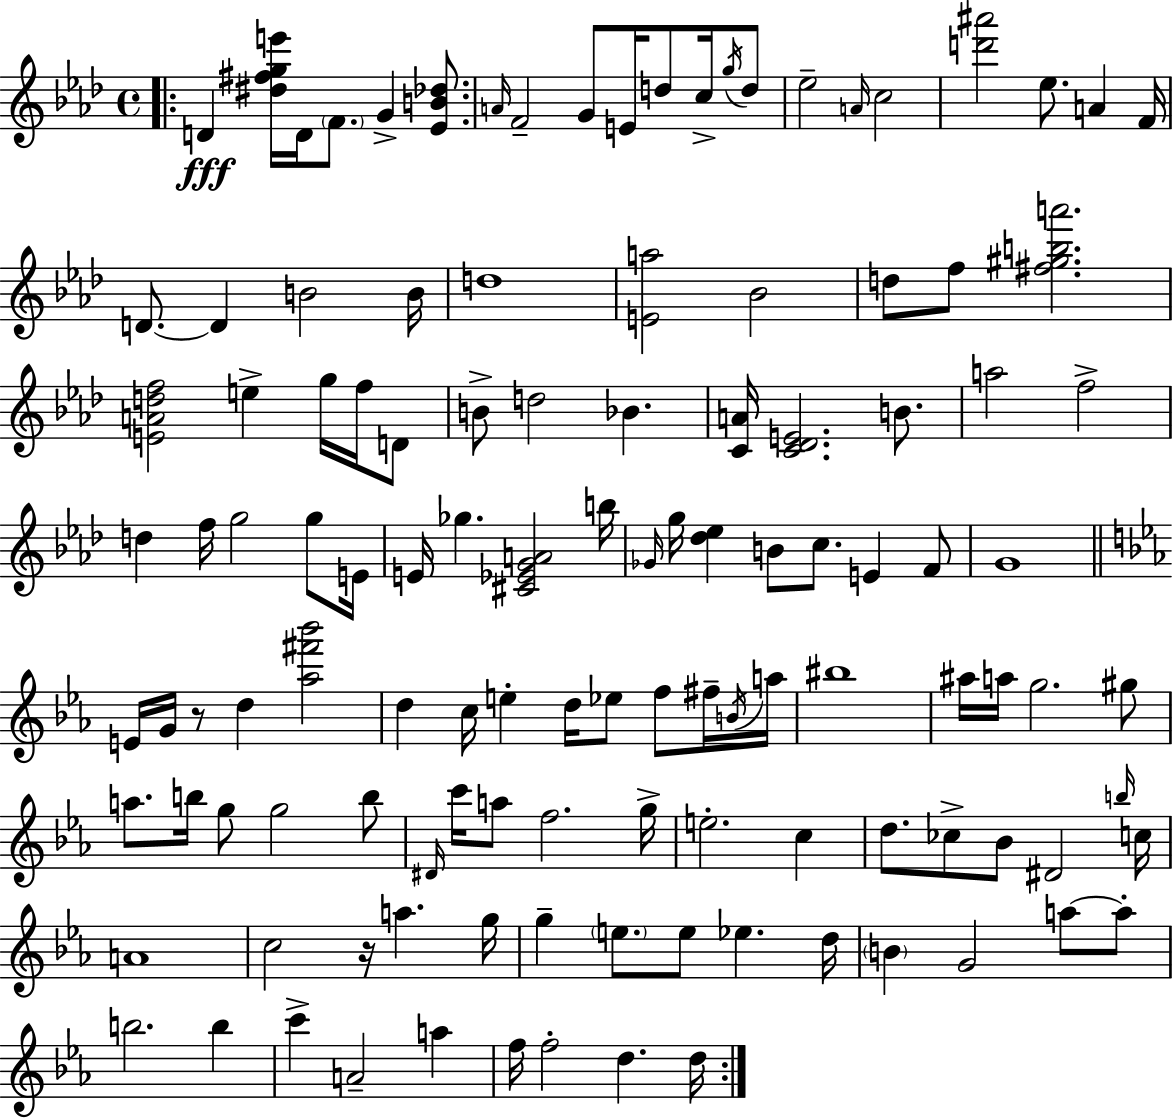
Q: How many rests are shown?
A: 2